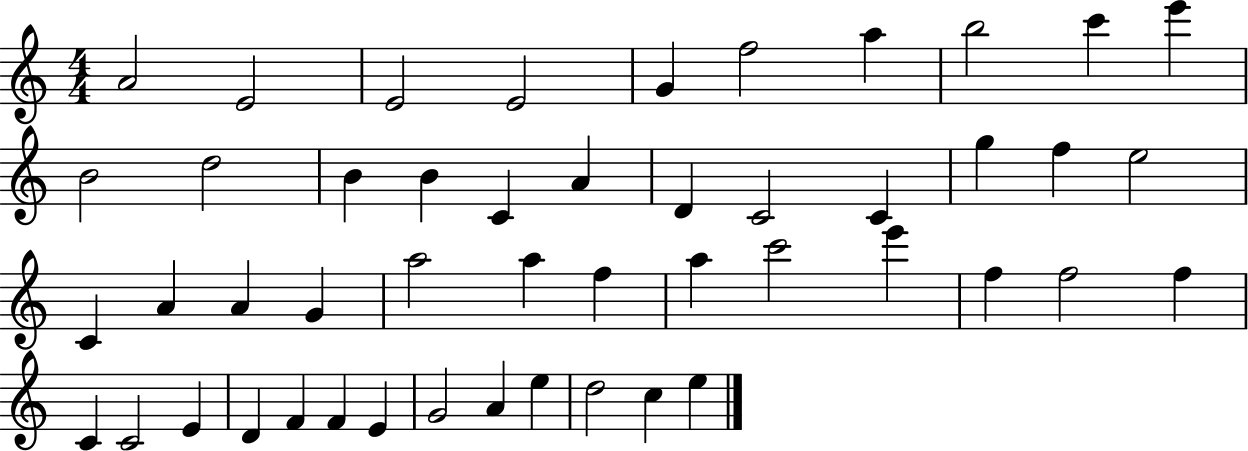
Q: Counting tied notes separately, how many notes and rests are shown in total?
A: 48